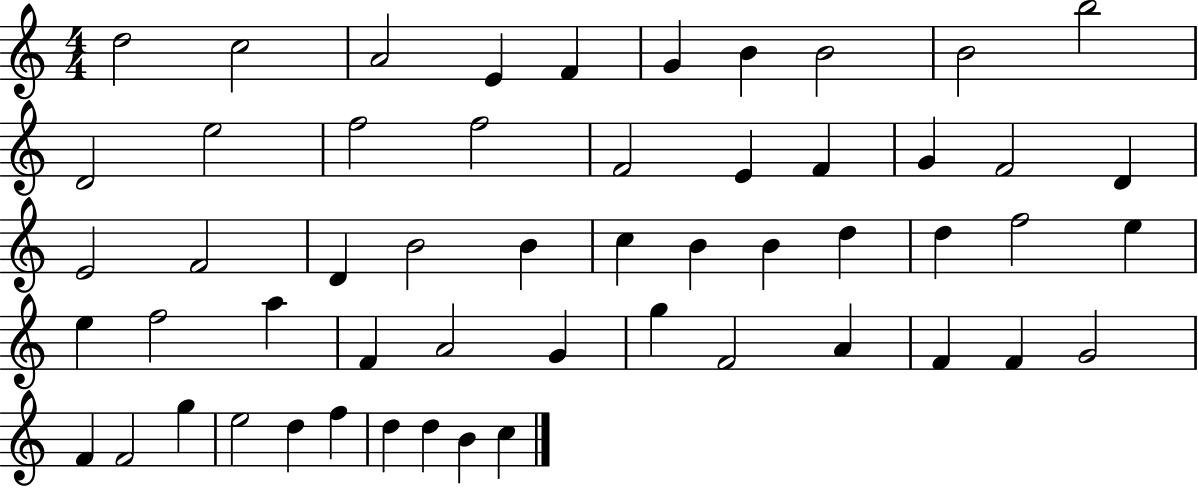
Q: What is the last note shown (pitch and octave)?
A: C5